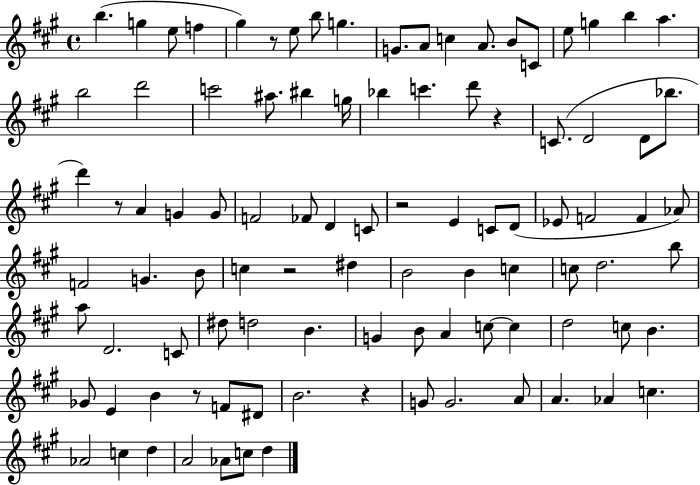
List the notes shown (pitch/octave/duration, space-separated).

B5/q. G5/q E5/e F5/q G#5/q R/e E5/e B5/e G5/q. G4/e. A4/e C5/q A4/e. B4/e C4/e E5/e G5/q B5/q A5/q. B5/h D6/h C6/h A#5/e. B#5/q G5/s Bb5/q C6/q. D6/e R/q C4/e. D4/h D4/e Bb5/e. D6/q R/e A4/q G4/q G4/e F4/h Fb4/e D4/q C4/e R/h E4/q C4/e D4/e Eb4/e F4/h F4/q Ab4/e F4/h G4/q. B4/e C5/q R/h D#5/q B4/h B4/q C5/q C5/e D5/h. B5/e A5/e D4/h. C4/e D#5/e D5/h B4/q. G4/q B4/e A4/q C5/e C5/q D5/h C5/e B4/q. Gb4/e E4/q B4/q R/e F4/e D#4/e B4/h. R/q G4/e G4/h. A4/e A4/q. Ab4/q C5/q. Ab4/h C5/q D5/q A4/h Ab4/e C5/e D5/q